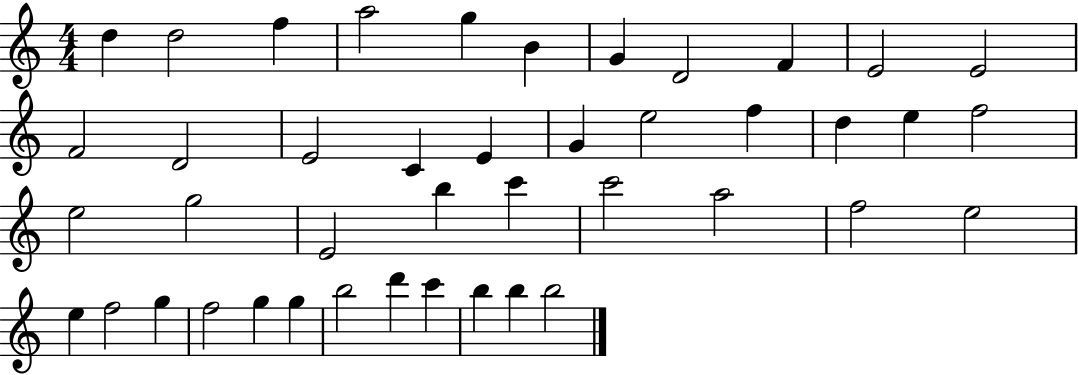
D5/q D5/h F5/q A5/h G5/q B4/q G4/q D4/h F4/q E4/h E4/h F4/h D4/h E4/h C4/q E4/q G4/q E5/h F5/q D5/q E5/q F5/h E5/h G5/h E4/h B5/q C6/q C6/h A5/h F5/h E5/h E5/q F5/h G5/q F5/h G5/q G5/q B5/h D6/q C6/q B5/q B5/q B5/h